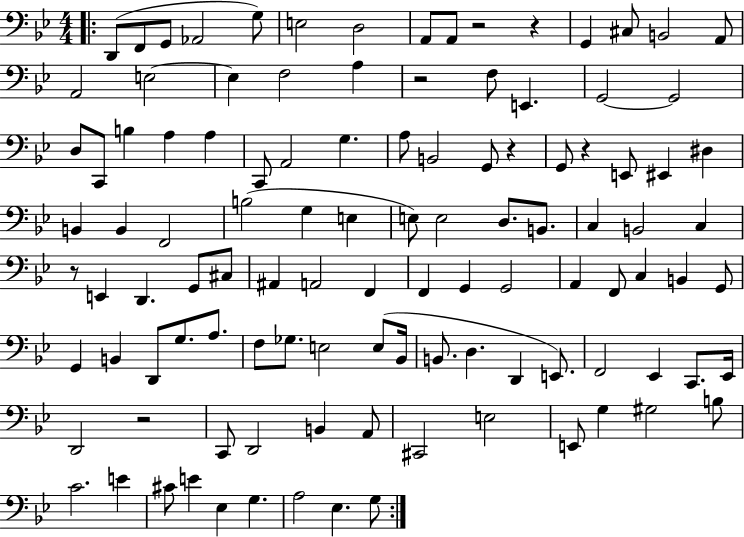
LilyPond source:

{
  \clef bass
  \numericTimeSignature
  \time 4/4
  \key bes \major
  \repeat volta 2 { \bar ".|:" d,8( f,8 g,8 aes,2 g8) | e2 d2 | a,8 a,8 r2 r4 | g,4 cis8 b,2 a,8 | \break a,2 e2~ | e4 f2 a4 | r2 f8 e,4. | g,2~ g,2 | \break d8 c,8 b4 a4 a4 | c,8 a,2 g4. | a8 b,2 g,8 r4 | g,8 r4 e,8 eis,4 dis4 | \break b,4 b,4 f,2 | b2( g4 e4 | e8) e2 d8. b,8. | c4 b,2 c4 | \break r8 e,4 d,4. g,8 cis8 | ais,4 a,2 f,4 | f,4 g,4 g,2 | a,4 f,8 c4 b,4 g,8 | \break g,4 b,4 d,8 g8. a8. | f8 ges8. e2 e8( bes,16 | b,8. d4. d,4 e,8.) | f,2 ees,4 c,8. ees,16 | \break d,2 r2 | c,8 d,2 b,4 a,8 | cis,2 e2 | e,8 g4 gis2 b8 | \break c'2. e'4 | cis'8 e'4 ees4 g4. | a2 ees4. g8 | }
}